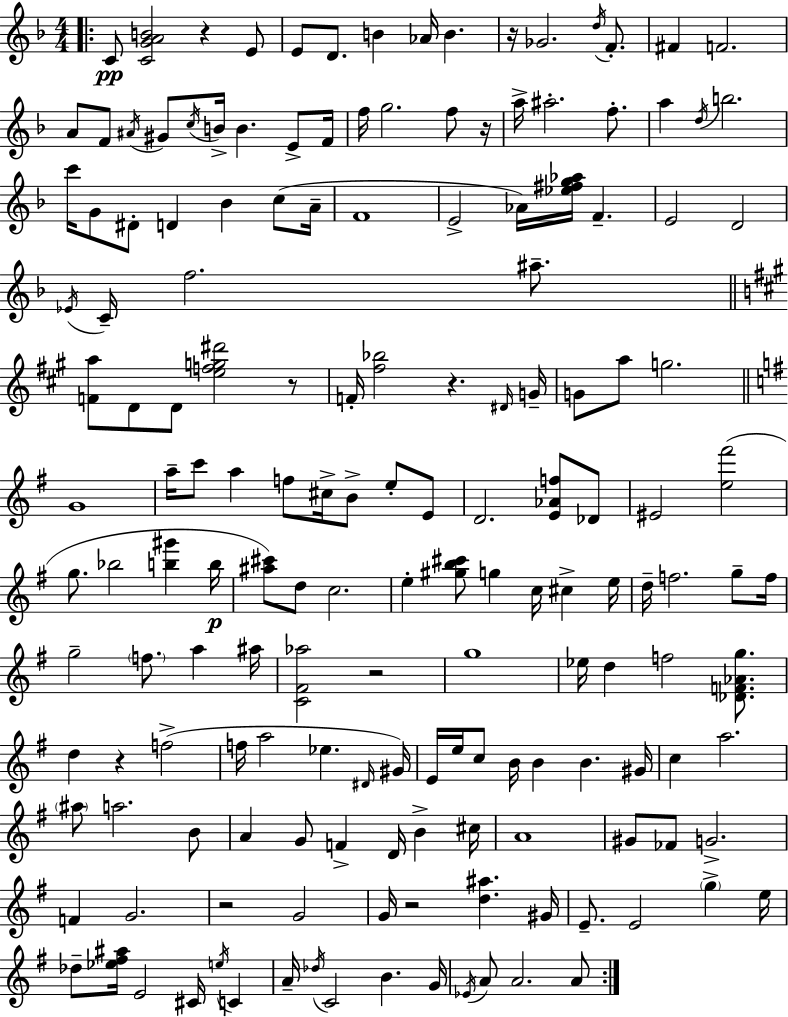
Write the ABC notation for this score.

X:1
T:
M:4/4
L:1/8
K:F
|: !pp!C [CGA=B]4 z2 E | E D3/2 =B2 _A/2 =B3 | z/2 _G6 {/d/2} .F3/2 | ^F2 =F6 |
A F {/^A/2} ^G {/c/2} !accent!=B/2 =B3 !accent!E F/2 | f/2 g6 f z/2 | !accent!a/2 .^a6 .f3/2 | a2 {/d/2} =b6 |
c'/2 G .^D =D2 B2 (c !tenuto!A/2 | F8 | !accent!E4 _A/2) [_e^fg_a]/2 !tenuto!=F3 | E4 D4 |
{/_E/2} !tenuto!C/2 f6 !tenuto!^a3/2 ||
K:A
[=Fa] D D [e=f=g^d']4 z | .=F/2 [^f_b]4 z3 {^D/2} !tenuto!=G/2 | =G a =g6 ||
K:G
G8 | !tenuto!a/2 c' a2 =f !accent!^c/2 !accent!B .e E | D6 [E_A=f] _D | ^E4 ([=ef']4 |
g3/2 _b4 [=b^g']2 !p!=b/2 | [^a^c']) d =c6 | .e2 [^gb^c'] =g2 =c/2 !accent!^c2 e/2 | !tenuto!d/2 =f6 !tenuto!g =f/2 |
!tenuto!g4 =f3/2 a2 ^a/2 | [CF_a]4 z4 | g8 | _e/2 d2 =f4 [_D=F_Ag]3/2 |
d2 z2 (!accent!=f4 | =f/2 a4 _e3 {^D/2} ^G/2) | E/2 e/2 c B/2 B2 B3 ^G/2 | c2 a6 |
^a =a6 B | A2 G !accent!=F2 D/2 !accent!B2 ^c/2 | A8 | ^G _F !accent!=G6 |
=F2 G6 | z4 G4 | G/2 z4 [d^a]3 ^G/2 | !tenuto!E3/2 E4 !accent!g2 e/2 |
!tenuto!_d [_ef^a]/2 =E4 ^C/2 {/=e/2} =C2 | !tenuto!A/2 {/_d/2} C4 B3 G/2 | {/_E/2} A A6 A :|